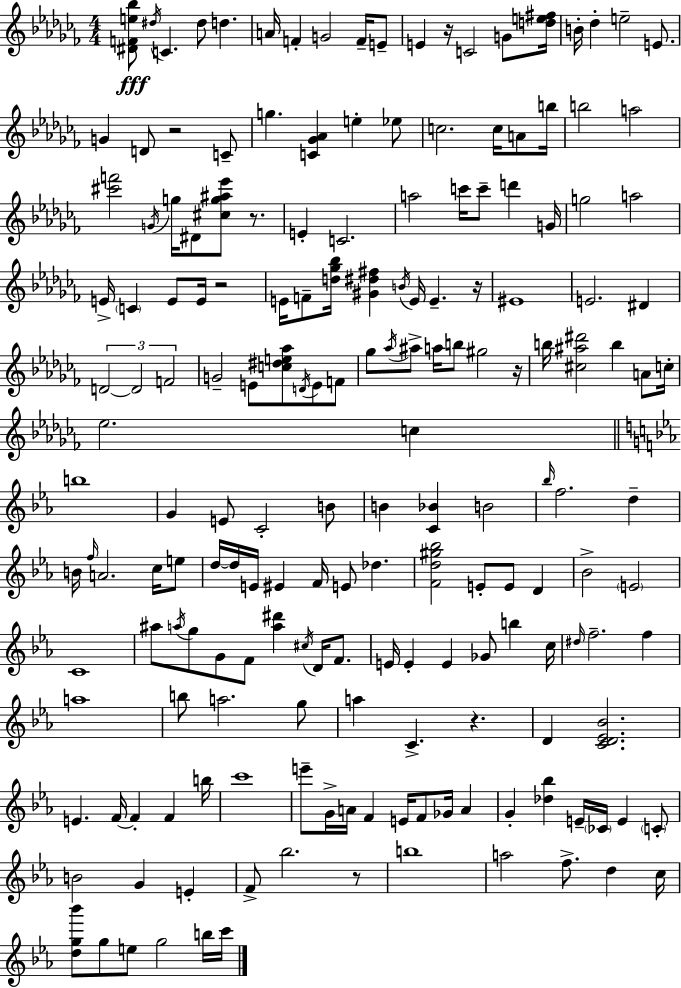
[D#4,F4,E5,Bb5]/e {D#5/s} C4/q. D#5/e D5/q. A4/s F4/q G4/h F4/s E4/e E4/q R/s C4/h G4/e [D5,E5,F#5]/s B4/s Db5/q E5/h E4/e. G4/q D4/e R/h C4/e G5/q. [C4,Gb4,Ab4]/q E5/q Eb5/e C5/h. C5/s A4/e B5/s B5/h A5/h [C#6,F6]/h {G4/s} G5/s D#4/e [C#5,G5,A#5,Eb6]/e R/e. E4/q C4/h. A5/h C6/s C6/e D6/q G4/s G5/h A5/h E4/s C4/q E4/e E4/s R/h E4/s F4/e [D5,Gb5,Bb5]/s [G#4,D#5,F#5]/q {B4/s} E4/s E4/q. R/s E#4/w E4/h. D#4/q 3(D4/h D4/h F4/h) G4/h E4/e [C5,D#5,E5,Ab5]/e {D4/s} E4/e F4/e Gb5/e {Ab5/s} A#5/e A5/s B5/e G#5/h R/s B5/s [C#5,A#5,D#6]/h B5/q A4/e C5/s Eb5/h. C5/q B5/w G4/q E4/e C4/h B4/e B4/q [C4,Bb4]/q B4/h {Bb5/s} F5/h. D5/q B4/s {F5/s} A4/h. C5/s E5/e D5/s D5/s E4/s E#4/q F4/s E4/e Db5/q. [F4,D5,G#5,Bb5]/h E4/e E4/e D4/q Bb4/h E4/h C4/w A#5/e {A5/s} G5/e G4/e F4/e [A5,D#6]/q {C#5/s} D4/s F4/e. E4/s E4/q E4/q Gb4/e B5/q C5/s {D#5/s} F5/h. F5/q A5/w B5/e A5/h. G5/e A5/q C4/q. R/q. D4/q [C4,D4,Eb4,Bb4]/h. E4/q. F4/s F4/q F4/q B5/s C6/w E6/e G4/s A4/s F4/q E4/s F4/e Gb4/s A4/q G4/q [Db5,Bb5]/q E4/s Cb4/s E4/q C4/e B4/h G4/q E4/q F4/e Bb5/h. R/e B5/w A5/h F5/e. D5/q C5/s [D5,G5,Bb6]/e G5/e E5/e G5/h B5/s C6/s